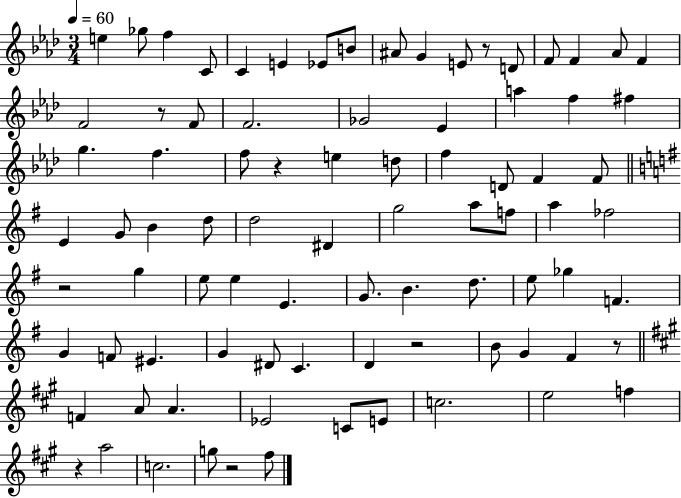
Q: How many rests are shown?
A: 8